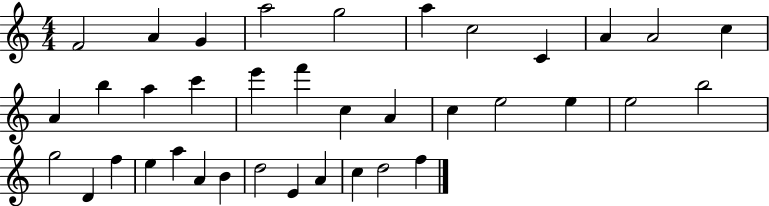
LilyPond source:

{
  \clef treble
  \numericTimeSignature
  \time 4/4
  \key c \major
  f'2 a'4 g'4 | a''2 g''2 | a''4 c''2 c'4 | a'4 a'2 c''4 | \break a'4 b''4 a''4 c'''4 | e'''4 f'''4 c''4 a'4 | c''4 e''2 e''4 | e''2 b''2 | \break g''2 d'4 f''4 | e''4 a''4 a'4 b'4 | d''2 e'4 a'4 | c''4 d''2 f''4 | \break \bar "|."
}